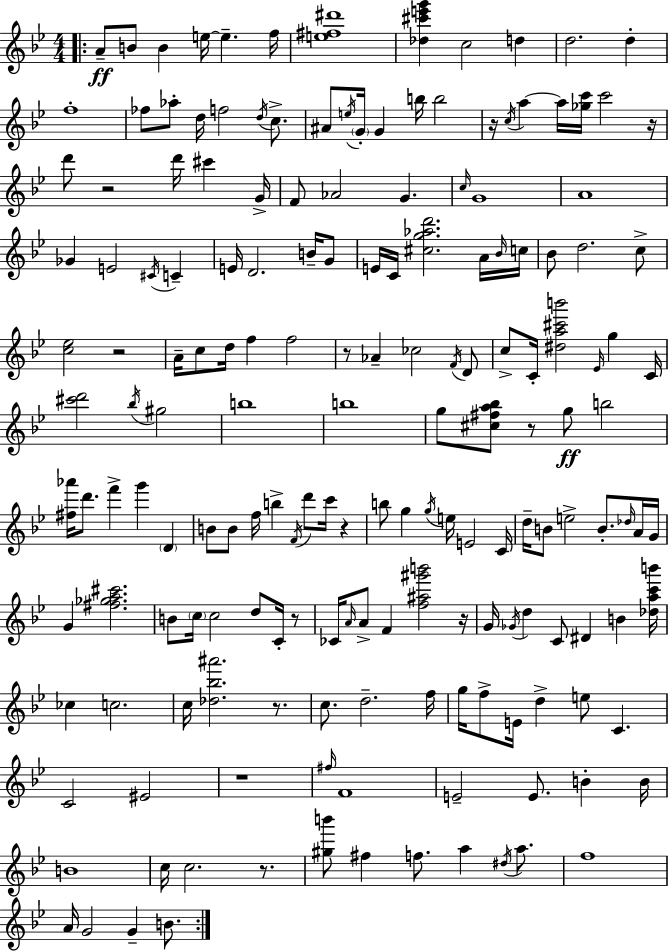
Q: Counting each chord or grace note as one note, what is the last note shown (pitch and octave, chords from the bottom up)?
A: B4